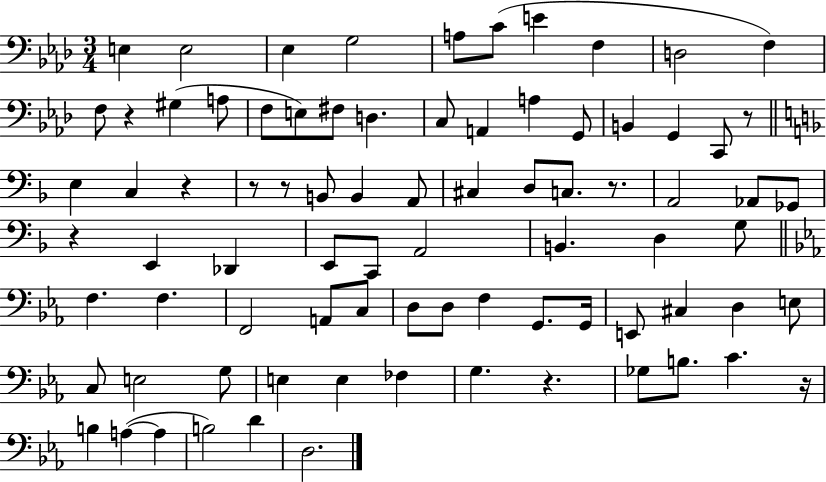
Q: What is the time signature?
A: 3/4